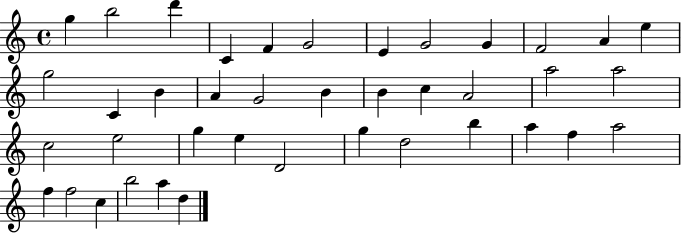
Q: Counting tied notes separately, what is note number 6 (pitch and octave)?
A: G4